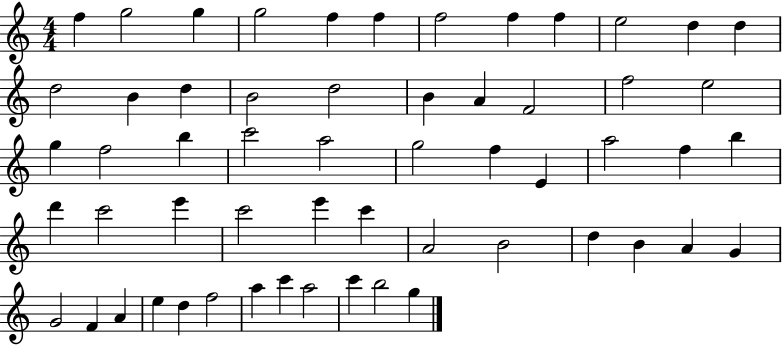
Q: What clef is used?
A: treble